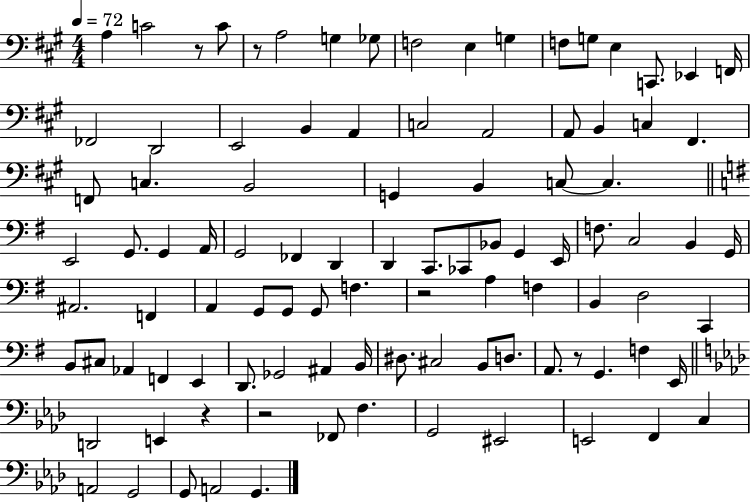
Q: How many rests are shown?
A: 6